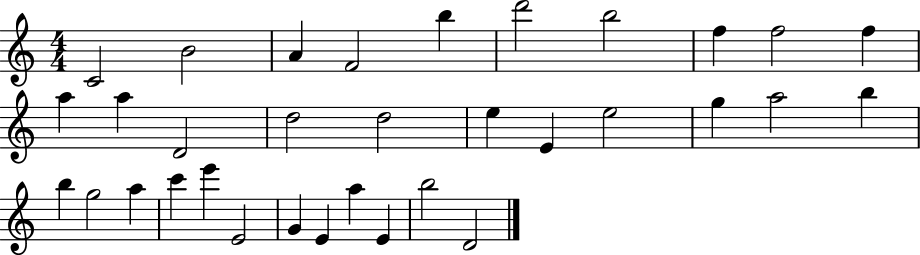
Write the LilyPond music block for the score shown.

{
  \clef treble
  \numericTimeSignature
  \time 4/4
  \key c \major
  c'2 b'2 | a'4 f'2 b''4 | d'''2 b''2 | f''4 f''2 f''4 | \break a''4 a''4 d'2 | d''2 d''2 | e''4 e'4 e''2 | g''4 a''2 b''4 | \break b''4 g''2 a''4 | c'''4 e'''4 e'2 | g'4 e'4 a''4 e'4 | b''2 d'2 | \break \bar "|."
}